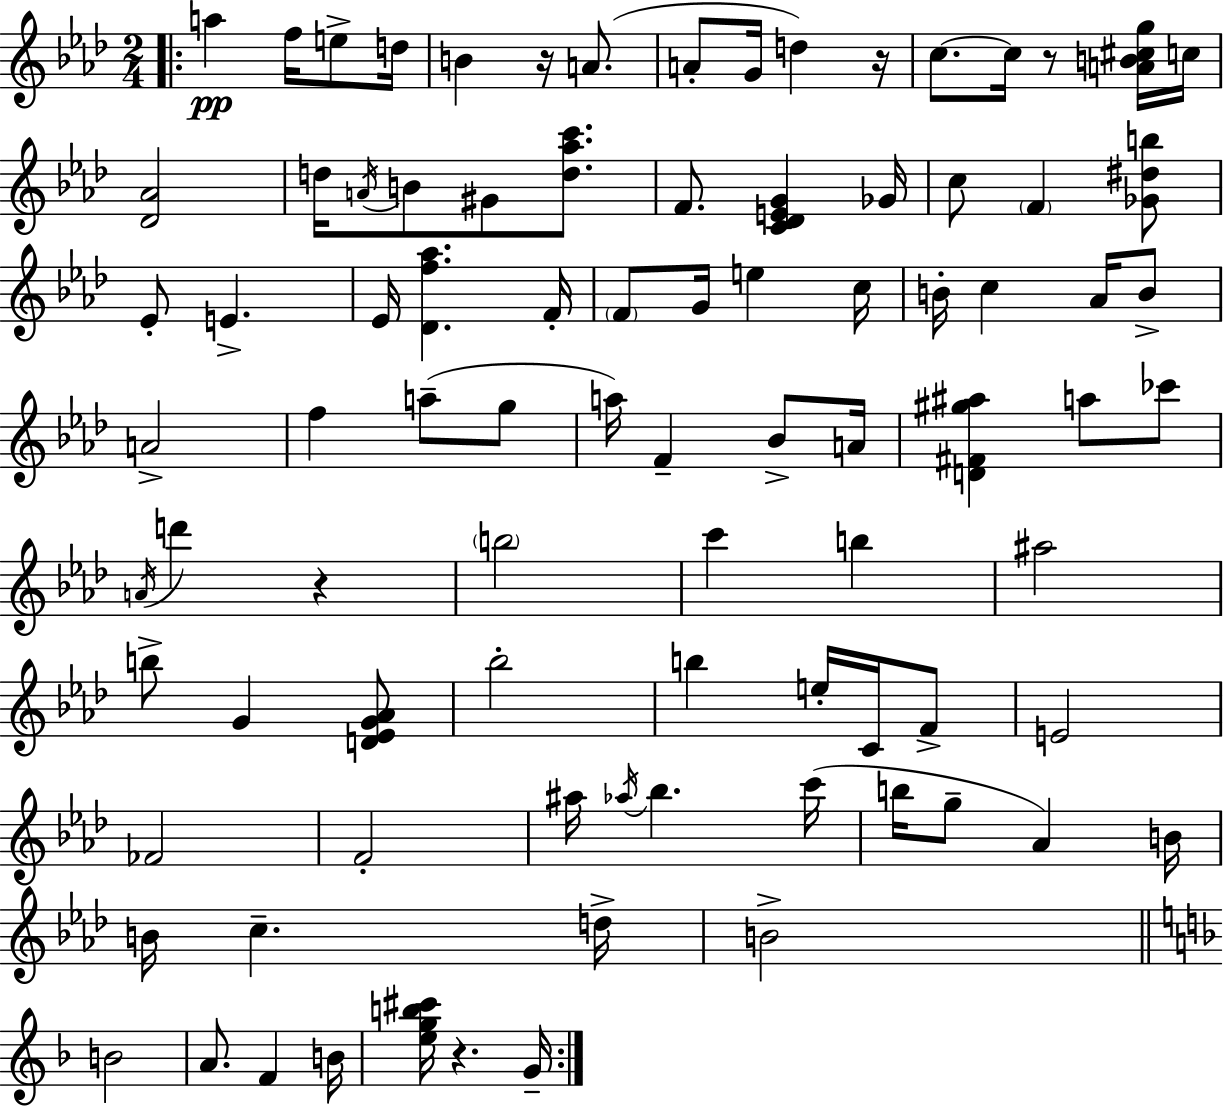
{
  \clef treble
  \numericTimeSignature
  \time 2/4
  \key f \minor
  \repeat volta 2 { \bar ".|:" a''4\pp f''16 e''8-> d''16 | b'4 r16 a'8.( | a'8-. g'16 d''4) r16 | c''8.~ c''16 r8 <a' b' cis'' g''>16 c''16 | \break <des' aes'>2 | d''16 \acciaccatura { a'16 } b'8 gis'8 <d'' aes'' c'''>8. | f'8. <c' des' e' g'>4 ges'16 | c''8 \parenthesize f'4 <ges' dis'' b''>8 | \break ees'8-. e'4.-> | ees'16 <des' f'' aes''>4. f'16-. | \parenthesize f'8 g'16 e''4 c''16 | b'16-. c''4 aes'16 b'8-> | \break a'2-> | f''4 a''8--( g''8 | a''16) f'4-- bes'8-> a'16 | <d' fis' gis'' ais''>4 a''8 ces'''8 | \break \acciaccatura { a'16 } d'''4 r4 | \parenthesize b''2 | c'''4 b''4 | ais''2 | \break b''8-> g'4 <d' ees' g' aes'>8 | bes''2-. | b''4 e''16-. c'16 f'8-> | e'2 | \break fes'2 | f'2-. | ais''16 \acciaccatura { aes''16 } bes''4. c'''16( | b''16 g''8-- aes'4) b'16 | \break b'16 c''4.-- d''16-> | b'2-> | \bar "||" \break \key f \major b'2 | a'8. f'4 b'16 | <e'' g'' b'' cis'''>16 r4. g'16-- | }
}